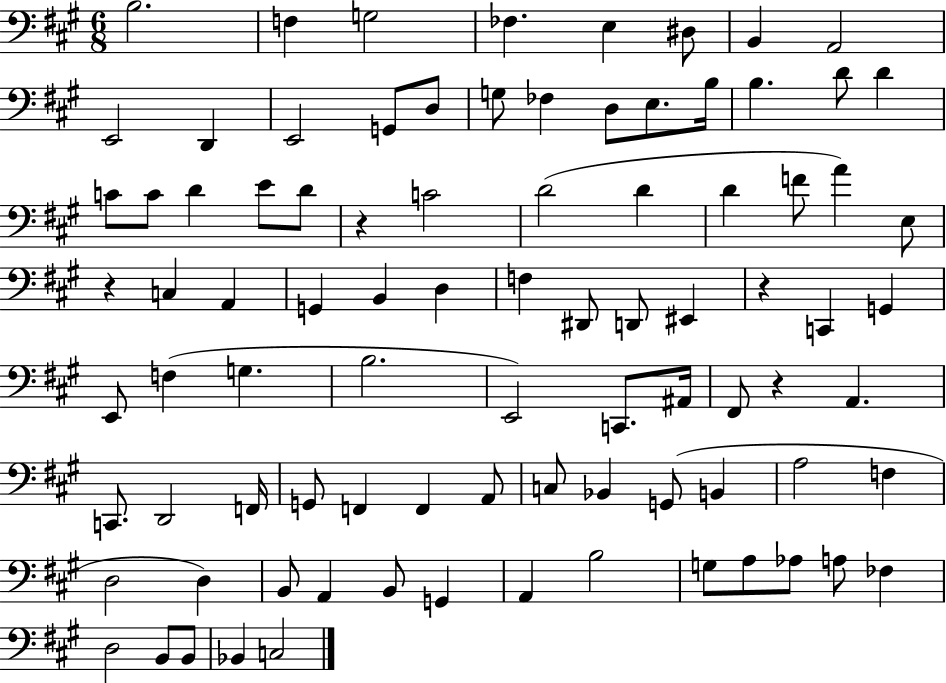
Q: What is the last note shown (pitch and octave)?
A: C3